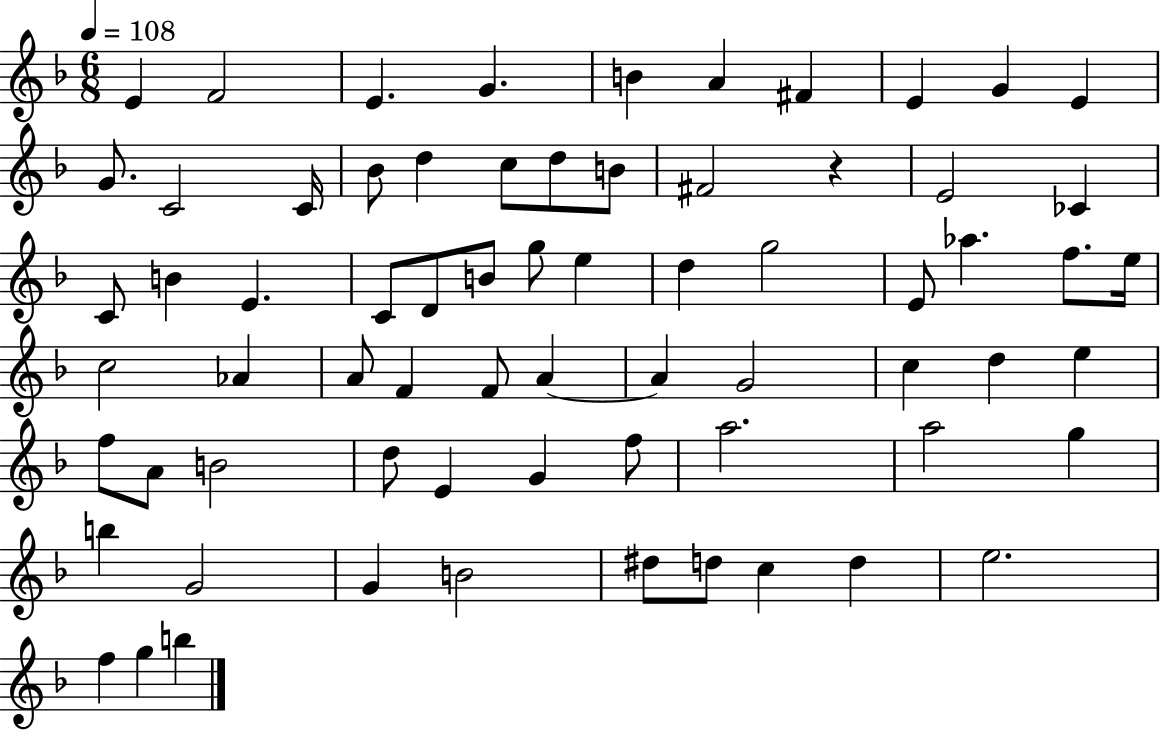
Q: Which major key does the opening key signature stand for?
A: F major